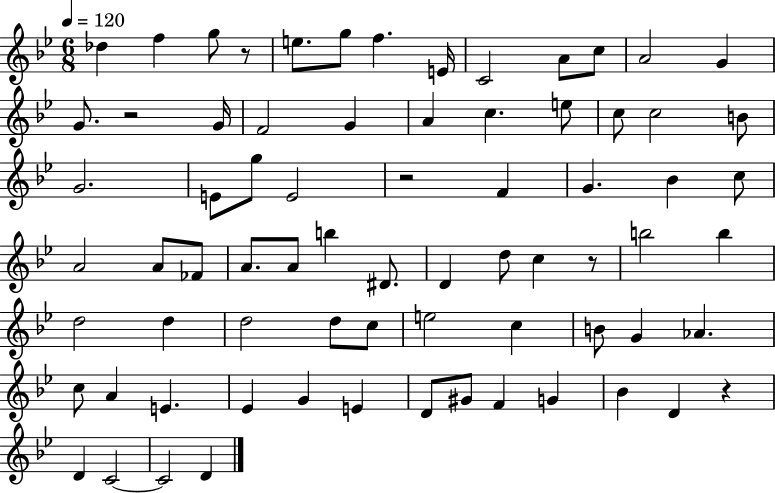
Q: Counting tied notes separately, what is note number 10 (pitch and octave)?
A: C5